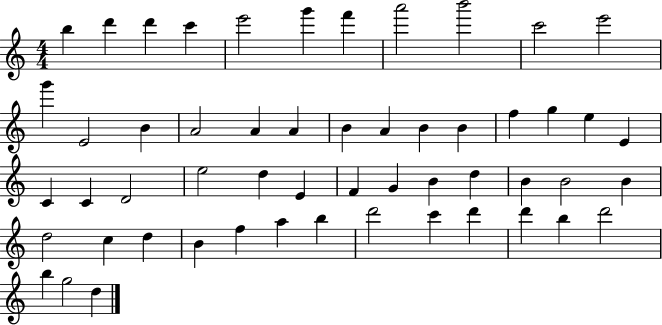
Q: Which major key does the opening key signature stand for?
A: C major